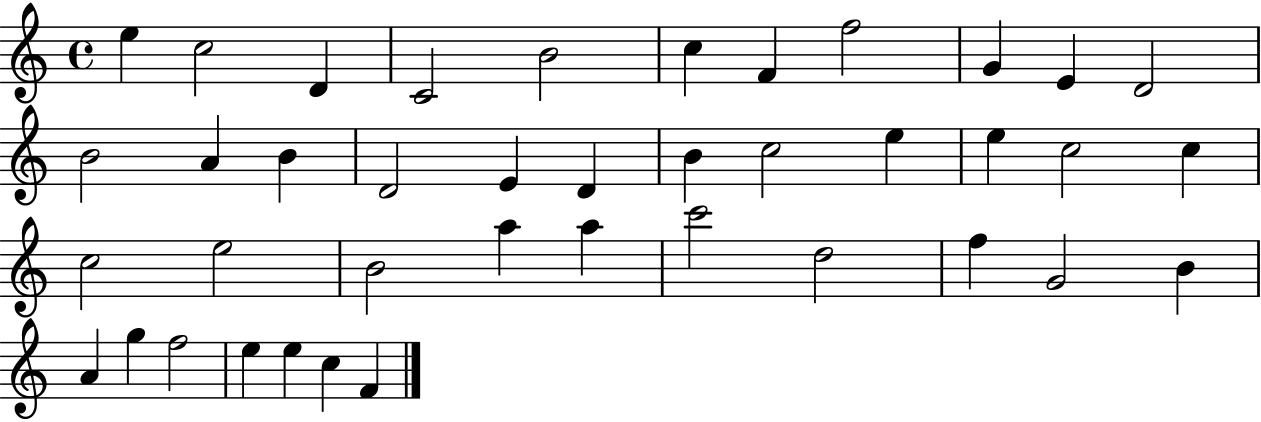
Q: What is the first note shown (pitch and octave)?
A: E5